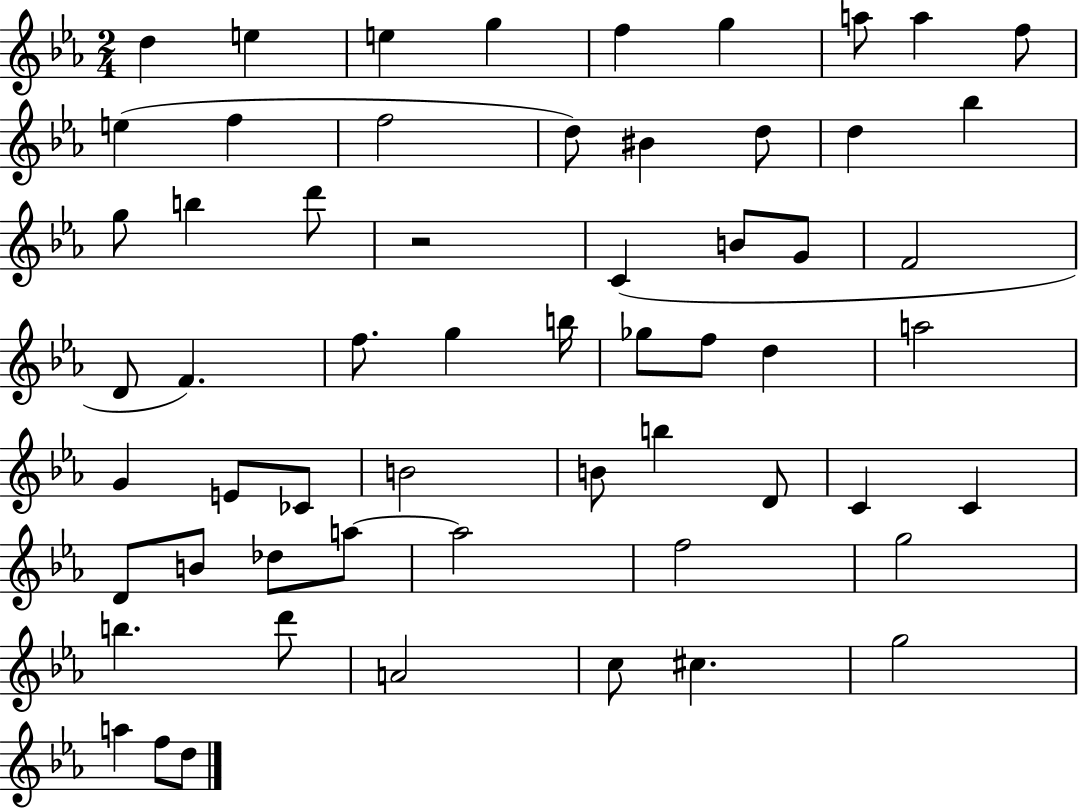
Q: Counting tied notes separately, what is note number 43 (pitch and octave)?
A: D4